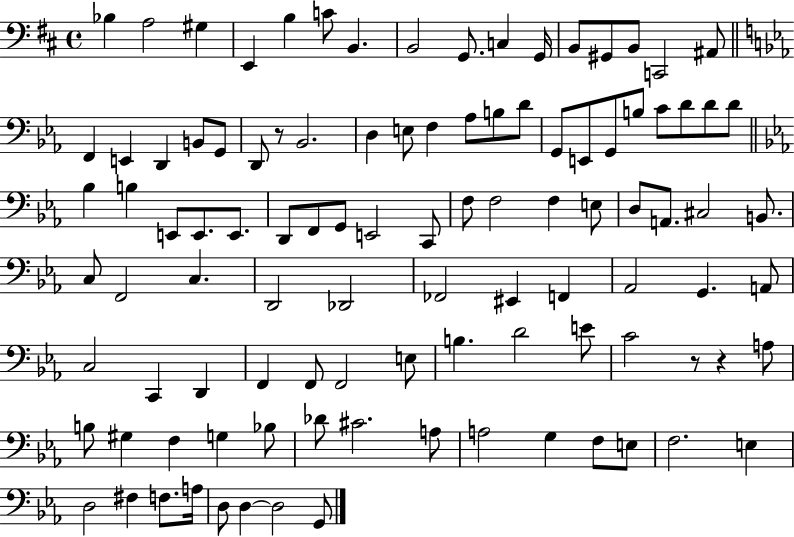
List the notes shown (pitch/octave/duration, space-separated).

Bb3/q A3/h G#3/q E2/q B3/q C4/e B2/q. B2/h G2/e. C3/q G2/s B2/e G#2/e B2/e C2/h A#2/e F2/q E2/q D2/q B2/e G2/e D2/e R/e Bb2/h. D3/q E3/e F3/q Ab3/e B3/e D4/e G2/e E2/e G2/e B3/e C4/e D4/e D4/e D4/e Bb3/q B3/q E2/e E2/e. E2/e. D2/e F2/e G2/e E2/h C2/e F3/e F3/h F3/q E3/e D3/e A2/e. C#3/h B2/e. C3/e F2/h C3/q. D2/h Db2/h Fb2/h E#2/q F2/q Ab2/h G2/q. A2/e C3/h C2/q D2/q F2/q F2/e F2/h E3/e B3/q. D4/h E4/e C4/h R/e R/q A3/e B3/e G#3/q F3/q G3/q Bb3/e Db4/e C#4/h. A3/e A3/h G3/q F3/e E3/e F3/h. E3/q D3/h F#3/q F3/e. A3/s D3/e D3/q D3/h G2/e